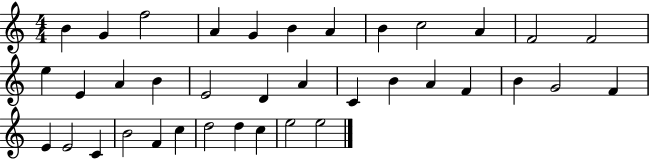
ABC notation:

X:1
T:
M:4/4
L:1/8
K:C
B2 G2 f4 | A2 G2 B2 A2 | B2 c4 A2 | F4 F4 |
e2 E2 A2 B2 | E4 D2 A2 | C2 B2 A2 F2 | B2 G4 F2 |
E2 E4 C2 | B4 F2 c2 | d4 d2 c2 | e4 e4 |]